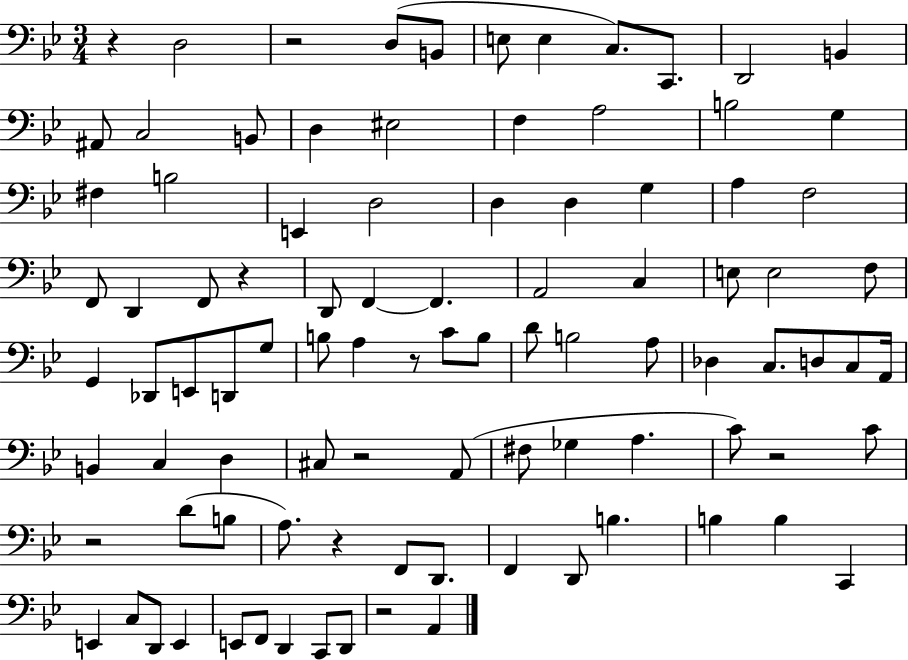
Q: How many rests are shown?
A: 9